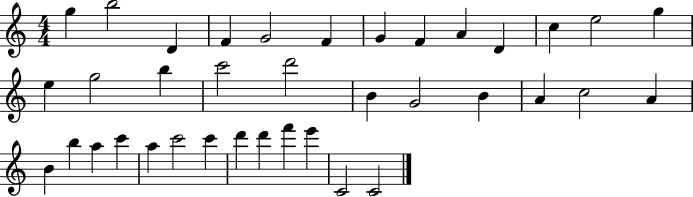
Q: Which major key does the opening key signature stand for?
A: C major